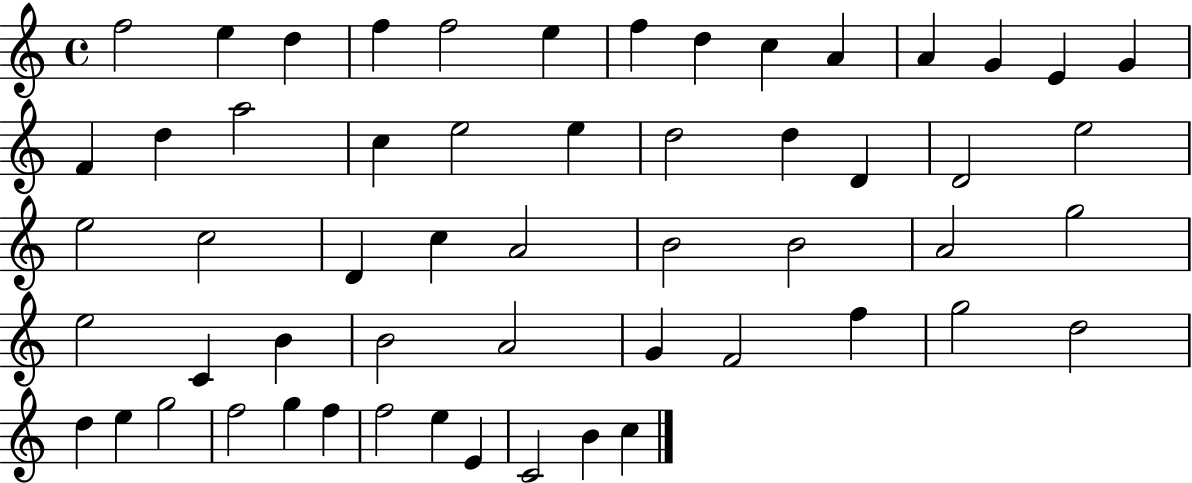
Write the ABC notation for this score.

X:1
T:
M:C
L:1/8
K:C
f4 e2 d2 | f2 f4 e2 | f2 d2 c2 A2 | A2 G2 E2 G2 |
F2 d2 a4 | c2 e4 e2 | d4 d2 D2 | D4 e4 |
e4 c4 | D2 c2 A4 | B4 B4 | A4 g4 |
e4 C2 B2 | B4 A4 | G2 F4 f2 | g4 d4 |
d2 e2 g4 | f4 g2 f2 | f4 e2 E2 | C4 B2 c2 |]